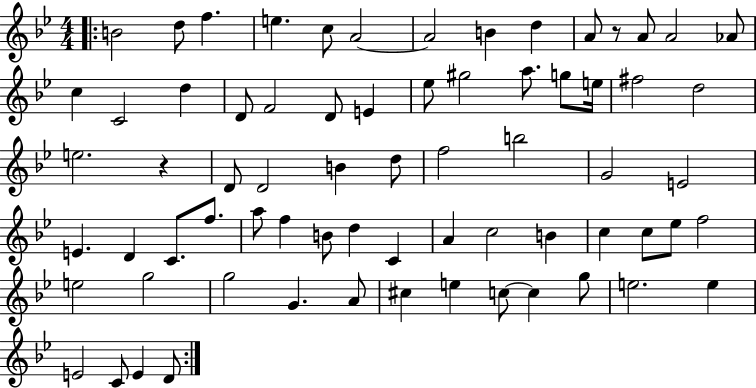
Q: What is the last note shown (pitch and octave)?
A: D4